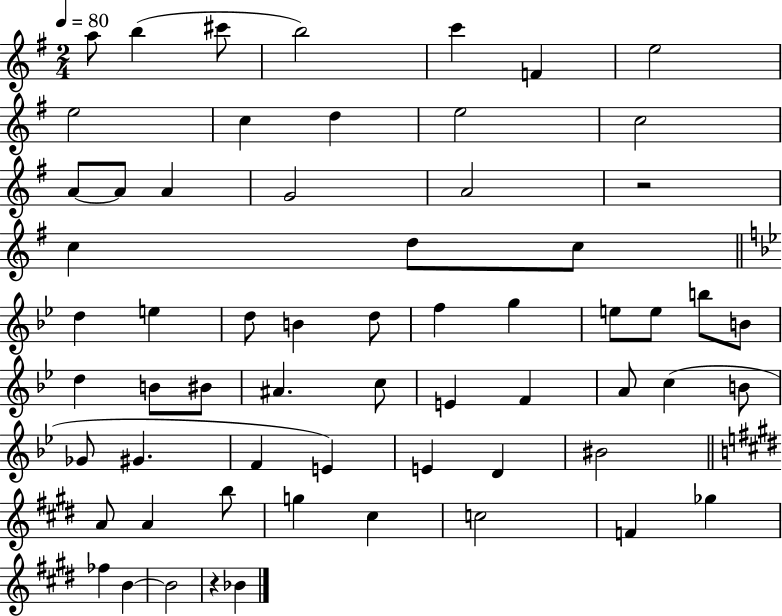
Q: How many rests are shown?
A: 2